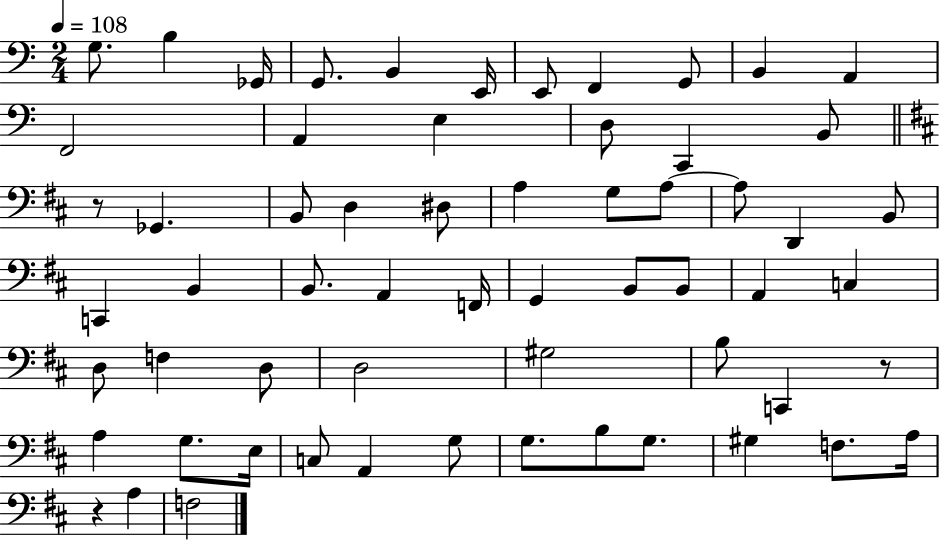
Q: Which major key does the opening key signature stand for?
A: C major